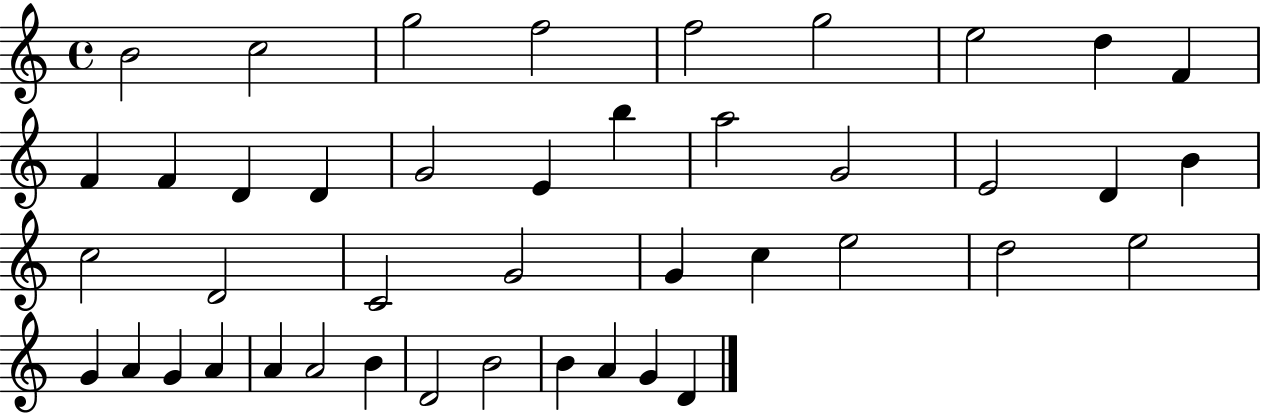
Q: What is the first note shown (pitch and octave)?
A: B4